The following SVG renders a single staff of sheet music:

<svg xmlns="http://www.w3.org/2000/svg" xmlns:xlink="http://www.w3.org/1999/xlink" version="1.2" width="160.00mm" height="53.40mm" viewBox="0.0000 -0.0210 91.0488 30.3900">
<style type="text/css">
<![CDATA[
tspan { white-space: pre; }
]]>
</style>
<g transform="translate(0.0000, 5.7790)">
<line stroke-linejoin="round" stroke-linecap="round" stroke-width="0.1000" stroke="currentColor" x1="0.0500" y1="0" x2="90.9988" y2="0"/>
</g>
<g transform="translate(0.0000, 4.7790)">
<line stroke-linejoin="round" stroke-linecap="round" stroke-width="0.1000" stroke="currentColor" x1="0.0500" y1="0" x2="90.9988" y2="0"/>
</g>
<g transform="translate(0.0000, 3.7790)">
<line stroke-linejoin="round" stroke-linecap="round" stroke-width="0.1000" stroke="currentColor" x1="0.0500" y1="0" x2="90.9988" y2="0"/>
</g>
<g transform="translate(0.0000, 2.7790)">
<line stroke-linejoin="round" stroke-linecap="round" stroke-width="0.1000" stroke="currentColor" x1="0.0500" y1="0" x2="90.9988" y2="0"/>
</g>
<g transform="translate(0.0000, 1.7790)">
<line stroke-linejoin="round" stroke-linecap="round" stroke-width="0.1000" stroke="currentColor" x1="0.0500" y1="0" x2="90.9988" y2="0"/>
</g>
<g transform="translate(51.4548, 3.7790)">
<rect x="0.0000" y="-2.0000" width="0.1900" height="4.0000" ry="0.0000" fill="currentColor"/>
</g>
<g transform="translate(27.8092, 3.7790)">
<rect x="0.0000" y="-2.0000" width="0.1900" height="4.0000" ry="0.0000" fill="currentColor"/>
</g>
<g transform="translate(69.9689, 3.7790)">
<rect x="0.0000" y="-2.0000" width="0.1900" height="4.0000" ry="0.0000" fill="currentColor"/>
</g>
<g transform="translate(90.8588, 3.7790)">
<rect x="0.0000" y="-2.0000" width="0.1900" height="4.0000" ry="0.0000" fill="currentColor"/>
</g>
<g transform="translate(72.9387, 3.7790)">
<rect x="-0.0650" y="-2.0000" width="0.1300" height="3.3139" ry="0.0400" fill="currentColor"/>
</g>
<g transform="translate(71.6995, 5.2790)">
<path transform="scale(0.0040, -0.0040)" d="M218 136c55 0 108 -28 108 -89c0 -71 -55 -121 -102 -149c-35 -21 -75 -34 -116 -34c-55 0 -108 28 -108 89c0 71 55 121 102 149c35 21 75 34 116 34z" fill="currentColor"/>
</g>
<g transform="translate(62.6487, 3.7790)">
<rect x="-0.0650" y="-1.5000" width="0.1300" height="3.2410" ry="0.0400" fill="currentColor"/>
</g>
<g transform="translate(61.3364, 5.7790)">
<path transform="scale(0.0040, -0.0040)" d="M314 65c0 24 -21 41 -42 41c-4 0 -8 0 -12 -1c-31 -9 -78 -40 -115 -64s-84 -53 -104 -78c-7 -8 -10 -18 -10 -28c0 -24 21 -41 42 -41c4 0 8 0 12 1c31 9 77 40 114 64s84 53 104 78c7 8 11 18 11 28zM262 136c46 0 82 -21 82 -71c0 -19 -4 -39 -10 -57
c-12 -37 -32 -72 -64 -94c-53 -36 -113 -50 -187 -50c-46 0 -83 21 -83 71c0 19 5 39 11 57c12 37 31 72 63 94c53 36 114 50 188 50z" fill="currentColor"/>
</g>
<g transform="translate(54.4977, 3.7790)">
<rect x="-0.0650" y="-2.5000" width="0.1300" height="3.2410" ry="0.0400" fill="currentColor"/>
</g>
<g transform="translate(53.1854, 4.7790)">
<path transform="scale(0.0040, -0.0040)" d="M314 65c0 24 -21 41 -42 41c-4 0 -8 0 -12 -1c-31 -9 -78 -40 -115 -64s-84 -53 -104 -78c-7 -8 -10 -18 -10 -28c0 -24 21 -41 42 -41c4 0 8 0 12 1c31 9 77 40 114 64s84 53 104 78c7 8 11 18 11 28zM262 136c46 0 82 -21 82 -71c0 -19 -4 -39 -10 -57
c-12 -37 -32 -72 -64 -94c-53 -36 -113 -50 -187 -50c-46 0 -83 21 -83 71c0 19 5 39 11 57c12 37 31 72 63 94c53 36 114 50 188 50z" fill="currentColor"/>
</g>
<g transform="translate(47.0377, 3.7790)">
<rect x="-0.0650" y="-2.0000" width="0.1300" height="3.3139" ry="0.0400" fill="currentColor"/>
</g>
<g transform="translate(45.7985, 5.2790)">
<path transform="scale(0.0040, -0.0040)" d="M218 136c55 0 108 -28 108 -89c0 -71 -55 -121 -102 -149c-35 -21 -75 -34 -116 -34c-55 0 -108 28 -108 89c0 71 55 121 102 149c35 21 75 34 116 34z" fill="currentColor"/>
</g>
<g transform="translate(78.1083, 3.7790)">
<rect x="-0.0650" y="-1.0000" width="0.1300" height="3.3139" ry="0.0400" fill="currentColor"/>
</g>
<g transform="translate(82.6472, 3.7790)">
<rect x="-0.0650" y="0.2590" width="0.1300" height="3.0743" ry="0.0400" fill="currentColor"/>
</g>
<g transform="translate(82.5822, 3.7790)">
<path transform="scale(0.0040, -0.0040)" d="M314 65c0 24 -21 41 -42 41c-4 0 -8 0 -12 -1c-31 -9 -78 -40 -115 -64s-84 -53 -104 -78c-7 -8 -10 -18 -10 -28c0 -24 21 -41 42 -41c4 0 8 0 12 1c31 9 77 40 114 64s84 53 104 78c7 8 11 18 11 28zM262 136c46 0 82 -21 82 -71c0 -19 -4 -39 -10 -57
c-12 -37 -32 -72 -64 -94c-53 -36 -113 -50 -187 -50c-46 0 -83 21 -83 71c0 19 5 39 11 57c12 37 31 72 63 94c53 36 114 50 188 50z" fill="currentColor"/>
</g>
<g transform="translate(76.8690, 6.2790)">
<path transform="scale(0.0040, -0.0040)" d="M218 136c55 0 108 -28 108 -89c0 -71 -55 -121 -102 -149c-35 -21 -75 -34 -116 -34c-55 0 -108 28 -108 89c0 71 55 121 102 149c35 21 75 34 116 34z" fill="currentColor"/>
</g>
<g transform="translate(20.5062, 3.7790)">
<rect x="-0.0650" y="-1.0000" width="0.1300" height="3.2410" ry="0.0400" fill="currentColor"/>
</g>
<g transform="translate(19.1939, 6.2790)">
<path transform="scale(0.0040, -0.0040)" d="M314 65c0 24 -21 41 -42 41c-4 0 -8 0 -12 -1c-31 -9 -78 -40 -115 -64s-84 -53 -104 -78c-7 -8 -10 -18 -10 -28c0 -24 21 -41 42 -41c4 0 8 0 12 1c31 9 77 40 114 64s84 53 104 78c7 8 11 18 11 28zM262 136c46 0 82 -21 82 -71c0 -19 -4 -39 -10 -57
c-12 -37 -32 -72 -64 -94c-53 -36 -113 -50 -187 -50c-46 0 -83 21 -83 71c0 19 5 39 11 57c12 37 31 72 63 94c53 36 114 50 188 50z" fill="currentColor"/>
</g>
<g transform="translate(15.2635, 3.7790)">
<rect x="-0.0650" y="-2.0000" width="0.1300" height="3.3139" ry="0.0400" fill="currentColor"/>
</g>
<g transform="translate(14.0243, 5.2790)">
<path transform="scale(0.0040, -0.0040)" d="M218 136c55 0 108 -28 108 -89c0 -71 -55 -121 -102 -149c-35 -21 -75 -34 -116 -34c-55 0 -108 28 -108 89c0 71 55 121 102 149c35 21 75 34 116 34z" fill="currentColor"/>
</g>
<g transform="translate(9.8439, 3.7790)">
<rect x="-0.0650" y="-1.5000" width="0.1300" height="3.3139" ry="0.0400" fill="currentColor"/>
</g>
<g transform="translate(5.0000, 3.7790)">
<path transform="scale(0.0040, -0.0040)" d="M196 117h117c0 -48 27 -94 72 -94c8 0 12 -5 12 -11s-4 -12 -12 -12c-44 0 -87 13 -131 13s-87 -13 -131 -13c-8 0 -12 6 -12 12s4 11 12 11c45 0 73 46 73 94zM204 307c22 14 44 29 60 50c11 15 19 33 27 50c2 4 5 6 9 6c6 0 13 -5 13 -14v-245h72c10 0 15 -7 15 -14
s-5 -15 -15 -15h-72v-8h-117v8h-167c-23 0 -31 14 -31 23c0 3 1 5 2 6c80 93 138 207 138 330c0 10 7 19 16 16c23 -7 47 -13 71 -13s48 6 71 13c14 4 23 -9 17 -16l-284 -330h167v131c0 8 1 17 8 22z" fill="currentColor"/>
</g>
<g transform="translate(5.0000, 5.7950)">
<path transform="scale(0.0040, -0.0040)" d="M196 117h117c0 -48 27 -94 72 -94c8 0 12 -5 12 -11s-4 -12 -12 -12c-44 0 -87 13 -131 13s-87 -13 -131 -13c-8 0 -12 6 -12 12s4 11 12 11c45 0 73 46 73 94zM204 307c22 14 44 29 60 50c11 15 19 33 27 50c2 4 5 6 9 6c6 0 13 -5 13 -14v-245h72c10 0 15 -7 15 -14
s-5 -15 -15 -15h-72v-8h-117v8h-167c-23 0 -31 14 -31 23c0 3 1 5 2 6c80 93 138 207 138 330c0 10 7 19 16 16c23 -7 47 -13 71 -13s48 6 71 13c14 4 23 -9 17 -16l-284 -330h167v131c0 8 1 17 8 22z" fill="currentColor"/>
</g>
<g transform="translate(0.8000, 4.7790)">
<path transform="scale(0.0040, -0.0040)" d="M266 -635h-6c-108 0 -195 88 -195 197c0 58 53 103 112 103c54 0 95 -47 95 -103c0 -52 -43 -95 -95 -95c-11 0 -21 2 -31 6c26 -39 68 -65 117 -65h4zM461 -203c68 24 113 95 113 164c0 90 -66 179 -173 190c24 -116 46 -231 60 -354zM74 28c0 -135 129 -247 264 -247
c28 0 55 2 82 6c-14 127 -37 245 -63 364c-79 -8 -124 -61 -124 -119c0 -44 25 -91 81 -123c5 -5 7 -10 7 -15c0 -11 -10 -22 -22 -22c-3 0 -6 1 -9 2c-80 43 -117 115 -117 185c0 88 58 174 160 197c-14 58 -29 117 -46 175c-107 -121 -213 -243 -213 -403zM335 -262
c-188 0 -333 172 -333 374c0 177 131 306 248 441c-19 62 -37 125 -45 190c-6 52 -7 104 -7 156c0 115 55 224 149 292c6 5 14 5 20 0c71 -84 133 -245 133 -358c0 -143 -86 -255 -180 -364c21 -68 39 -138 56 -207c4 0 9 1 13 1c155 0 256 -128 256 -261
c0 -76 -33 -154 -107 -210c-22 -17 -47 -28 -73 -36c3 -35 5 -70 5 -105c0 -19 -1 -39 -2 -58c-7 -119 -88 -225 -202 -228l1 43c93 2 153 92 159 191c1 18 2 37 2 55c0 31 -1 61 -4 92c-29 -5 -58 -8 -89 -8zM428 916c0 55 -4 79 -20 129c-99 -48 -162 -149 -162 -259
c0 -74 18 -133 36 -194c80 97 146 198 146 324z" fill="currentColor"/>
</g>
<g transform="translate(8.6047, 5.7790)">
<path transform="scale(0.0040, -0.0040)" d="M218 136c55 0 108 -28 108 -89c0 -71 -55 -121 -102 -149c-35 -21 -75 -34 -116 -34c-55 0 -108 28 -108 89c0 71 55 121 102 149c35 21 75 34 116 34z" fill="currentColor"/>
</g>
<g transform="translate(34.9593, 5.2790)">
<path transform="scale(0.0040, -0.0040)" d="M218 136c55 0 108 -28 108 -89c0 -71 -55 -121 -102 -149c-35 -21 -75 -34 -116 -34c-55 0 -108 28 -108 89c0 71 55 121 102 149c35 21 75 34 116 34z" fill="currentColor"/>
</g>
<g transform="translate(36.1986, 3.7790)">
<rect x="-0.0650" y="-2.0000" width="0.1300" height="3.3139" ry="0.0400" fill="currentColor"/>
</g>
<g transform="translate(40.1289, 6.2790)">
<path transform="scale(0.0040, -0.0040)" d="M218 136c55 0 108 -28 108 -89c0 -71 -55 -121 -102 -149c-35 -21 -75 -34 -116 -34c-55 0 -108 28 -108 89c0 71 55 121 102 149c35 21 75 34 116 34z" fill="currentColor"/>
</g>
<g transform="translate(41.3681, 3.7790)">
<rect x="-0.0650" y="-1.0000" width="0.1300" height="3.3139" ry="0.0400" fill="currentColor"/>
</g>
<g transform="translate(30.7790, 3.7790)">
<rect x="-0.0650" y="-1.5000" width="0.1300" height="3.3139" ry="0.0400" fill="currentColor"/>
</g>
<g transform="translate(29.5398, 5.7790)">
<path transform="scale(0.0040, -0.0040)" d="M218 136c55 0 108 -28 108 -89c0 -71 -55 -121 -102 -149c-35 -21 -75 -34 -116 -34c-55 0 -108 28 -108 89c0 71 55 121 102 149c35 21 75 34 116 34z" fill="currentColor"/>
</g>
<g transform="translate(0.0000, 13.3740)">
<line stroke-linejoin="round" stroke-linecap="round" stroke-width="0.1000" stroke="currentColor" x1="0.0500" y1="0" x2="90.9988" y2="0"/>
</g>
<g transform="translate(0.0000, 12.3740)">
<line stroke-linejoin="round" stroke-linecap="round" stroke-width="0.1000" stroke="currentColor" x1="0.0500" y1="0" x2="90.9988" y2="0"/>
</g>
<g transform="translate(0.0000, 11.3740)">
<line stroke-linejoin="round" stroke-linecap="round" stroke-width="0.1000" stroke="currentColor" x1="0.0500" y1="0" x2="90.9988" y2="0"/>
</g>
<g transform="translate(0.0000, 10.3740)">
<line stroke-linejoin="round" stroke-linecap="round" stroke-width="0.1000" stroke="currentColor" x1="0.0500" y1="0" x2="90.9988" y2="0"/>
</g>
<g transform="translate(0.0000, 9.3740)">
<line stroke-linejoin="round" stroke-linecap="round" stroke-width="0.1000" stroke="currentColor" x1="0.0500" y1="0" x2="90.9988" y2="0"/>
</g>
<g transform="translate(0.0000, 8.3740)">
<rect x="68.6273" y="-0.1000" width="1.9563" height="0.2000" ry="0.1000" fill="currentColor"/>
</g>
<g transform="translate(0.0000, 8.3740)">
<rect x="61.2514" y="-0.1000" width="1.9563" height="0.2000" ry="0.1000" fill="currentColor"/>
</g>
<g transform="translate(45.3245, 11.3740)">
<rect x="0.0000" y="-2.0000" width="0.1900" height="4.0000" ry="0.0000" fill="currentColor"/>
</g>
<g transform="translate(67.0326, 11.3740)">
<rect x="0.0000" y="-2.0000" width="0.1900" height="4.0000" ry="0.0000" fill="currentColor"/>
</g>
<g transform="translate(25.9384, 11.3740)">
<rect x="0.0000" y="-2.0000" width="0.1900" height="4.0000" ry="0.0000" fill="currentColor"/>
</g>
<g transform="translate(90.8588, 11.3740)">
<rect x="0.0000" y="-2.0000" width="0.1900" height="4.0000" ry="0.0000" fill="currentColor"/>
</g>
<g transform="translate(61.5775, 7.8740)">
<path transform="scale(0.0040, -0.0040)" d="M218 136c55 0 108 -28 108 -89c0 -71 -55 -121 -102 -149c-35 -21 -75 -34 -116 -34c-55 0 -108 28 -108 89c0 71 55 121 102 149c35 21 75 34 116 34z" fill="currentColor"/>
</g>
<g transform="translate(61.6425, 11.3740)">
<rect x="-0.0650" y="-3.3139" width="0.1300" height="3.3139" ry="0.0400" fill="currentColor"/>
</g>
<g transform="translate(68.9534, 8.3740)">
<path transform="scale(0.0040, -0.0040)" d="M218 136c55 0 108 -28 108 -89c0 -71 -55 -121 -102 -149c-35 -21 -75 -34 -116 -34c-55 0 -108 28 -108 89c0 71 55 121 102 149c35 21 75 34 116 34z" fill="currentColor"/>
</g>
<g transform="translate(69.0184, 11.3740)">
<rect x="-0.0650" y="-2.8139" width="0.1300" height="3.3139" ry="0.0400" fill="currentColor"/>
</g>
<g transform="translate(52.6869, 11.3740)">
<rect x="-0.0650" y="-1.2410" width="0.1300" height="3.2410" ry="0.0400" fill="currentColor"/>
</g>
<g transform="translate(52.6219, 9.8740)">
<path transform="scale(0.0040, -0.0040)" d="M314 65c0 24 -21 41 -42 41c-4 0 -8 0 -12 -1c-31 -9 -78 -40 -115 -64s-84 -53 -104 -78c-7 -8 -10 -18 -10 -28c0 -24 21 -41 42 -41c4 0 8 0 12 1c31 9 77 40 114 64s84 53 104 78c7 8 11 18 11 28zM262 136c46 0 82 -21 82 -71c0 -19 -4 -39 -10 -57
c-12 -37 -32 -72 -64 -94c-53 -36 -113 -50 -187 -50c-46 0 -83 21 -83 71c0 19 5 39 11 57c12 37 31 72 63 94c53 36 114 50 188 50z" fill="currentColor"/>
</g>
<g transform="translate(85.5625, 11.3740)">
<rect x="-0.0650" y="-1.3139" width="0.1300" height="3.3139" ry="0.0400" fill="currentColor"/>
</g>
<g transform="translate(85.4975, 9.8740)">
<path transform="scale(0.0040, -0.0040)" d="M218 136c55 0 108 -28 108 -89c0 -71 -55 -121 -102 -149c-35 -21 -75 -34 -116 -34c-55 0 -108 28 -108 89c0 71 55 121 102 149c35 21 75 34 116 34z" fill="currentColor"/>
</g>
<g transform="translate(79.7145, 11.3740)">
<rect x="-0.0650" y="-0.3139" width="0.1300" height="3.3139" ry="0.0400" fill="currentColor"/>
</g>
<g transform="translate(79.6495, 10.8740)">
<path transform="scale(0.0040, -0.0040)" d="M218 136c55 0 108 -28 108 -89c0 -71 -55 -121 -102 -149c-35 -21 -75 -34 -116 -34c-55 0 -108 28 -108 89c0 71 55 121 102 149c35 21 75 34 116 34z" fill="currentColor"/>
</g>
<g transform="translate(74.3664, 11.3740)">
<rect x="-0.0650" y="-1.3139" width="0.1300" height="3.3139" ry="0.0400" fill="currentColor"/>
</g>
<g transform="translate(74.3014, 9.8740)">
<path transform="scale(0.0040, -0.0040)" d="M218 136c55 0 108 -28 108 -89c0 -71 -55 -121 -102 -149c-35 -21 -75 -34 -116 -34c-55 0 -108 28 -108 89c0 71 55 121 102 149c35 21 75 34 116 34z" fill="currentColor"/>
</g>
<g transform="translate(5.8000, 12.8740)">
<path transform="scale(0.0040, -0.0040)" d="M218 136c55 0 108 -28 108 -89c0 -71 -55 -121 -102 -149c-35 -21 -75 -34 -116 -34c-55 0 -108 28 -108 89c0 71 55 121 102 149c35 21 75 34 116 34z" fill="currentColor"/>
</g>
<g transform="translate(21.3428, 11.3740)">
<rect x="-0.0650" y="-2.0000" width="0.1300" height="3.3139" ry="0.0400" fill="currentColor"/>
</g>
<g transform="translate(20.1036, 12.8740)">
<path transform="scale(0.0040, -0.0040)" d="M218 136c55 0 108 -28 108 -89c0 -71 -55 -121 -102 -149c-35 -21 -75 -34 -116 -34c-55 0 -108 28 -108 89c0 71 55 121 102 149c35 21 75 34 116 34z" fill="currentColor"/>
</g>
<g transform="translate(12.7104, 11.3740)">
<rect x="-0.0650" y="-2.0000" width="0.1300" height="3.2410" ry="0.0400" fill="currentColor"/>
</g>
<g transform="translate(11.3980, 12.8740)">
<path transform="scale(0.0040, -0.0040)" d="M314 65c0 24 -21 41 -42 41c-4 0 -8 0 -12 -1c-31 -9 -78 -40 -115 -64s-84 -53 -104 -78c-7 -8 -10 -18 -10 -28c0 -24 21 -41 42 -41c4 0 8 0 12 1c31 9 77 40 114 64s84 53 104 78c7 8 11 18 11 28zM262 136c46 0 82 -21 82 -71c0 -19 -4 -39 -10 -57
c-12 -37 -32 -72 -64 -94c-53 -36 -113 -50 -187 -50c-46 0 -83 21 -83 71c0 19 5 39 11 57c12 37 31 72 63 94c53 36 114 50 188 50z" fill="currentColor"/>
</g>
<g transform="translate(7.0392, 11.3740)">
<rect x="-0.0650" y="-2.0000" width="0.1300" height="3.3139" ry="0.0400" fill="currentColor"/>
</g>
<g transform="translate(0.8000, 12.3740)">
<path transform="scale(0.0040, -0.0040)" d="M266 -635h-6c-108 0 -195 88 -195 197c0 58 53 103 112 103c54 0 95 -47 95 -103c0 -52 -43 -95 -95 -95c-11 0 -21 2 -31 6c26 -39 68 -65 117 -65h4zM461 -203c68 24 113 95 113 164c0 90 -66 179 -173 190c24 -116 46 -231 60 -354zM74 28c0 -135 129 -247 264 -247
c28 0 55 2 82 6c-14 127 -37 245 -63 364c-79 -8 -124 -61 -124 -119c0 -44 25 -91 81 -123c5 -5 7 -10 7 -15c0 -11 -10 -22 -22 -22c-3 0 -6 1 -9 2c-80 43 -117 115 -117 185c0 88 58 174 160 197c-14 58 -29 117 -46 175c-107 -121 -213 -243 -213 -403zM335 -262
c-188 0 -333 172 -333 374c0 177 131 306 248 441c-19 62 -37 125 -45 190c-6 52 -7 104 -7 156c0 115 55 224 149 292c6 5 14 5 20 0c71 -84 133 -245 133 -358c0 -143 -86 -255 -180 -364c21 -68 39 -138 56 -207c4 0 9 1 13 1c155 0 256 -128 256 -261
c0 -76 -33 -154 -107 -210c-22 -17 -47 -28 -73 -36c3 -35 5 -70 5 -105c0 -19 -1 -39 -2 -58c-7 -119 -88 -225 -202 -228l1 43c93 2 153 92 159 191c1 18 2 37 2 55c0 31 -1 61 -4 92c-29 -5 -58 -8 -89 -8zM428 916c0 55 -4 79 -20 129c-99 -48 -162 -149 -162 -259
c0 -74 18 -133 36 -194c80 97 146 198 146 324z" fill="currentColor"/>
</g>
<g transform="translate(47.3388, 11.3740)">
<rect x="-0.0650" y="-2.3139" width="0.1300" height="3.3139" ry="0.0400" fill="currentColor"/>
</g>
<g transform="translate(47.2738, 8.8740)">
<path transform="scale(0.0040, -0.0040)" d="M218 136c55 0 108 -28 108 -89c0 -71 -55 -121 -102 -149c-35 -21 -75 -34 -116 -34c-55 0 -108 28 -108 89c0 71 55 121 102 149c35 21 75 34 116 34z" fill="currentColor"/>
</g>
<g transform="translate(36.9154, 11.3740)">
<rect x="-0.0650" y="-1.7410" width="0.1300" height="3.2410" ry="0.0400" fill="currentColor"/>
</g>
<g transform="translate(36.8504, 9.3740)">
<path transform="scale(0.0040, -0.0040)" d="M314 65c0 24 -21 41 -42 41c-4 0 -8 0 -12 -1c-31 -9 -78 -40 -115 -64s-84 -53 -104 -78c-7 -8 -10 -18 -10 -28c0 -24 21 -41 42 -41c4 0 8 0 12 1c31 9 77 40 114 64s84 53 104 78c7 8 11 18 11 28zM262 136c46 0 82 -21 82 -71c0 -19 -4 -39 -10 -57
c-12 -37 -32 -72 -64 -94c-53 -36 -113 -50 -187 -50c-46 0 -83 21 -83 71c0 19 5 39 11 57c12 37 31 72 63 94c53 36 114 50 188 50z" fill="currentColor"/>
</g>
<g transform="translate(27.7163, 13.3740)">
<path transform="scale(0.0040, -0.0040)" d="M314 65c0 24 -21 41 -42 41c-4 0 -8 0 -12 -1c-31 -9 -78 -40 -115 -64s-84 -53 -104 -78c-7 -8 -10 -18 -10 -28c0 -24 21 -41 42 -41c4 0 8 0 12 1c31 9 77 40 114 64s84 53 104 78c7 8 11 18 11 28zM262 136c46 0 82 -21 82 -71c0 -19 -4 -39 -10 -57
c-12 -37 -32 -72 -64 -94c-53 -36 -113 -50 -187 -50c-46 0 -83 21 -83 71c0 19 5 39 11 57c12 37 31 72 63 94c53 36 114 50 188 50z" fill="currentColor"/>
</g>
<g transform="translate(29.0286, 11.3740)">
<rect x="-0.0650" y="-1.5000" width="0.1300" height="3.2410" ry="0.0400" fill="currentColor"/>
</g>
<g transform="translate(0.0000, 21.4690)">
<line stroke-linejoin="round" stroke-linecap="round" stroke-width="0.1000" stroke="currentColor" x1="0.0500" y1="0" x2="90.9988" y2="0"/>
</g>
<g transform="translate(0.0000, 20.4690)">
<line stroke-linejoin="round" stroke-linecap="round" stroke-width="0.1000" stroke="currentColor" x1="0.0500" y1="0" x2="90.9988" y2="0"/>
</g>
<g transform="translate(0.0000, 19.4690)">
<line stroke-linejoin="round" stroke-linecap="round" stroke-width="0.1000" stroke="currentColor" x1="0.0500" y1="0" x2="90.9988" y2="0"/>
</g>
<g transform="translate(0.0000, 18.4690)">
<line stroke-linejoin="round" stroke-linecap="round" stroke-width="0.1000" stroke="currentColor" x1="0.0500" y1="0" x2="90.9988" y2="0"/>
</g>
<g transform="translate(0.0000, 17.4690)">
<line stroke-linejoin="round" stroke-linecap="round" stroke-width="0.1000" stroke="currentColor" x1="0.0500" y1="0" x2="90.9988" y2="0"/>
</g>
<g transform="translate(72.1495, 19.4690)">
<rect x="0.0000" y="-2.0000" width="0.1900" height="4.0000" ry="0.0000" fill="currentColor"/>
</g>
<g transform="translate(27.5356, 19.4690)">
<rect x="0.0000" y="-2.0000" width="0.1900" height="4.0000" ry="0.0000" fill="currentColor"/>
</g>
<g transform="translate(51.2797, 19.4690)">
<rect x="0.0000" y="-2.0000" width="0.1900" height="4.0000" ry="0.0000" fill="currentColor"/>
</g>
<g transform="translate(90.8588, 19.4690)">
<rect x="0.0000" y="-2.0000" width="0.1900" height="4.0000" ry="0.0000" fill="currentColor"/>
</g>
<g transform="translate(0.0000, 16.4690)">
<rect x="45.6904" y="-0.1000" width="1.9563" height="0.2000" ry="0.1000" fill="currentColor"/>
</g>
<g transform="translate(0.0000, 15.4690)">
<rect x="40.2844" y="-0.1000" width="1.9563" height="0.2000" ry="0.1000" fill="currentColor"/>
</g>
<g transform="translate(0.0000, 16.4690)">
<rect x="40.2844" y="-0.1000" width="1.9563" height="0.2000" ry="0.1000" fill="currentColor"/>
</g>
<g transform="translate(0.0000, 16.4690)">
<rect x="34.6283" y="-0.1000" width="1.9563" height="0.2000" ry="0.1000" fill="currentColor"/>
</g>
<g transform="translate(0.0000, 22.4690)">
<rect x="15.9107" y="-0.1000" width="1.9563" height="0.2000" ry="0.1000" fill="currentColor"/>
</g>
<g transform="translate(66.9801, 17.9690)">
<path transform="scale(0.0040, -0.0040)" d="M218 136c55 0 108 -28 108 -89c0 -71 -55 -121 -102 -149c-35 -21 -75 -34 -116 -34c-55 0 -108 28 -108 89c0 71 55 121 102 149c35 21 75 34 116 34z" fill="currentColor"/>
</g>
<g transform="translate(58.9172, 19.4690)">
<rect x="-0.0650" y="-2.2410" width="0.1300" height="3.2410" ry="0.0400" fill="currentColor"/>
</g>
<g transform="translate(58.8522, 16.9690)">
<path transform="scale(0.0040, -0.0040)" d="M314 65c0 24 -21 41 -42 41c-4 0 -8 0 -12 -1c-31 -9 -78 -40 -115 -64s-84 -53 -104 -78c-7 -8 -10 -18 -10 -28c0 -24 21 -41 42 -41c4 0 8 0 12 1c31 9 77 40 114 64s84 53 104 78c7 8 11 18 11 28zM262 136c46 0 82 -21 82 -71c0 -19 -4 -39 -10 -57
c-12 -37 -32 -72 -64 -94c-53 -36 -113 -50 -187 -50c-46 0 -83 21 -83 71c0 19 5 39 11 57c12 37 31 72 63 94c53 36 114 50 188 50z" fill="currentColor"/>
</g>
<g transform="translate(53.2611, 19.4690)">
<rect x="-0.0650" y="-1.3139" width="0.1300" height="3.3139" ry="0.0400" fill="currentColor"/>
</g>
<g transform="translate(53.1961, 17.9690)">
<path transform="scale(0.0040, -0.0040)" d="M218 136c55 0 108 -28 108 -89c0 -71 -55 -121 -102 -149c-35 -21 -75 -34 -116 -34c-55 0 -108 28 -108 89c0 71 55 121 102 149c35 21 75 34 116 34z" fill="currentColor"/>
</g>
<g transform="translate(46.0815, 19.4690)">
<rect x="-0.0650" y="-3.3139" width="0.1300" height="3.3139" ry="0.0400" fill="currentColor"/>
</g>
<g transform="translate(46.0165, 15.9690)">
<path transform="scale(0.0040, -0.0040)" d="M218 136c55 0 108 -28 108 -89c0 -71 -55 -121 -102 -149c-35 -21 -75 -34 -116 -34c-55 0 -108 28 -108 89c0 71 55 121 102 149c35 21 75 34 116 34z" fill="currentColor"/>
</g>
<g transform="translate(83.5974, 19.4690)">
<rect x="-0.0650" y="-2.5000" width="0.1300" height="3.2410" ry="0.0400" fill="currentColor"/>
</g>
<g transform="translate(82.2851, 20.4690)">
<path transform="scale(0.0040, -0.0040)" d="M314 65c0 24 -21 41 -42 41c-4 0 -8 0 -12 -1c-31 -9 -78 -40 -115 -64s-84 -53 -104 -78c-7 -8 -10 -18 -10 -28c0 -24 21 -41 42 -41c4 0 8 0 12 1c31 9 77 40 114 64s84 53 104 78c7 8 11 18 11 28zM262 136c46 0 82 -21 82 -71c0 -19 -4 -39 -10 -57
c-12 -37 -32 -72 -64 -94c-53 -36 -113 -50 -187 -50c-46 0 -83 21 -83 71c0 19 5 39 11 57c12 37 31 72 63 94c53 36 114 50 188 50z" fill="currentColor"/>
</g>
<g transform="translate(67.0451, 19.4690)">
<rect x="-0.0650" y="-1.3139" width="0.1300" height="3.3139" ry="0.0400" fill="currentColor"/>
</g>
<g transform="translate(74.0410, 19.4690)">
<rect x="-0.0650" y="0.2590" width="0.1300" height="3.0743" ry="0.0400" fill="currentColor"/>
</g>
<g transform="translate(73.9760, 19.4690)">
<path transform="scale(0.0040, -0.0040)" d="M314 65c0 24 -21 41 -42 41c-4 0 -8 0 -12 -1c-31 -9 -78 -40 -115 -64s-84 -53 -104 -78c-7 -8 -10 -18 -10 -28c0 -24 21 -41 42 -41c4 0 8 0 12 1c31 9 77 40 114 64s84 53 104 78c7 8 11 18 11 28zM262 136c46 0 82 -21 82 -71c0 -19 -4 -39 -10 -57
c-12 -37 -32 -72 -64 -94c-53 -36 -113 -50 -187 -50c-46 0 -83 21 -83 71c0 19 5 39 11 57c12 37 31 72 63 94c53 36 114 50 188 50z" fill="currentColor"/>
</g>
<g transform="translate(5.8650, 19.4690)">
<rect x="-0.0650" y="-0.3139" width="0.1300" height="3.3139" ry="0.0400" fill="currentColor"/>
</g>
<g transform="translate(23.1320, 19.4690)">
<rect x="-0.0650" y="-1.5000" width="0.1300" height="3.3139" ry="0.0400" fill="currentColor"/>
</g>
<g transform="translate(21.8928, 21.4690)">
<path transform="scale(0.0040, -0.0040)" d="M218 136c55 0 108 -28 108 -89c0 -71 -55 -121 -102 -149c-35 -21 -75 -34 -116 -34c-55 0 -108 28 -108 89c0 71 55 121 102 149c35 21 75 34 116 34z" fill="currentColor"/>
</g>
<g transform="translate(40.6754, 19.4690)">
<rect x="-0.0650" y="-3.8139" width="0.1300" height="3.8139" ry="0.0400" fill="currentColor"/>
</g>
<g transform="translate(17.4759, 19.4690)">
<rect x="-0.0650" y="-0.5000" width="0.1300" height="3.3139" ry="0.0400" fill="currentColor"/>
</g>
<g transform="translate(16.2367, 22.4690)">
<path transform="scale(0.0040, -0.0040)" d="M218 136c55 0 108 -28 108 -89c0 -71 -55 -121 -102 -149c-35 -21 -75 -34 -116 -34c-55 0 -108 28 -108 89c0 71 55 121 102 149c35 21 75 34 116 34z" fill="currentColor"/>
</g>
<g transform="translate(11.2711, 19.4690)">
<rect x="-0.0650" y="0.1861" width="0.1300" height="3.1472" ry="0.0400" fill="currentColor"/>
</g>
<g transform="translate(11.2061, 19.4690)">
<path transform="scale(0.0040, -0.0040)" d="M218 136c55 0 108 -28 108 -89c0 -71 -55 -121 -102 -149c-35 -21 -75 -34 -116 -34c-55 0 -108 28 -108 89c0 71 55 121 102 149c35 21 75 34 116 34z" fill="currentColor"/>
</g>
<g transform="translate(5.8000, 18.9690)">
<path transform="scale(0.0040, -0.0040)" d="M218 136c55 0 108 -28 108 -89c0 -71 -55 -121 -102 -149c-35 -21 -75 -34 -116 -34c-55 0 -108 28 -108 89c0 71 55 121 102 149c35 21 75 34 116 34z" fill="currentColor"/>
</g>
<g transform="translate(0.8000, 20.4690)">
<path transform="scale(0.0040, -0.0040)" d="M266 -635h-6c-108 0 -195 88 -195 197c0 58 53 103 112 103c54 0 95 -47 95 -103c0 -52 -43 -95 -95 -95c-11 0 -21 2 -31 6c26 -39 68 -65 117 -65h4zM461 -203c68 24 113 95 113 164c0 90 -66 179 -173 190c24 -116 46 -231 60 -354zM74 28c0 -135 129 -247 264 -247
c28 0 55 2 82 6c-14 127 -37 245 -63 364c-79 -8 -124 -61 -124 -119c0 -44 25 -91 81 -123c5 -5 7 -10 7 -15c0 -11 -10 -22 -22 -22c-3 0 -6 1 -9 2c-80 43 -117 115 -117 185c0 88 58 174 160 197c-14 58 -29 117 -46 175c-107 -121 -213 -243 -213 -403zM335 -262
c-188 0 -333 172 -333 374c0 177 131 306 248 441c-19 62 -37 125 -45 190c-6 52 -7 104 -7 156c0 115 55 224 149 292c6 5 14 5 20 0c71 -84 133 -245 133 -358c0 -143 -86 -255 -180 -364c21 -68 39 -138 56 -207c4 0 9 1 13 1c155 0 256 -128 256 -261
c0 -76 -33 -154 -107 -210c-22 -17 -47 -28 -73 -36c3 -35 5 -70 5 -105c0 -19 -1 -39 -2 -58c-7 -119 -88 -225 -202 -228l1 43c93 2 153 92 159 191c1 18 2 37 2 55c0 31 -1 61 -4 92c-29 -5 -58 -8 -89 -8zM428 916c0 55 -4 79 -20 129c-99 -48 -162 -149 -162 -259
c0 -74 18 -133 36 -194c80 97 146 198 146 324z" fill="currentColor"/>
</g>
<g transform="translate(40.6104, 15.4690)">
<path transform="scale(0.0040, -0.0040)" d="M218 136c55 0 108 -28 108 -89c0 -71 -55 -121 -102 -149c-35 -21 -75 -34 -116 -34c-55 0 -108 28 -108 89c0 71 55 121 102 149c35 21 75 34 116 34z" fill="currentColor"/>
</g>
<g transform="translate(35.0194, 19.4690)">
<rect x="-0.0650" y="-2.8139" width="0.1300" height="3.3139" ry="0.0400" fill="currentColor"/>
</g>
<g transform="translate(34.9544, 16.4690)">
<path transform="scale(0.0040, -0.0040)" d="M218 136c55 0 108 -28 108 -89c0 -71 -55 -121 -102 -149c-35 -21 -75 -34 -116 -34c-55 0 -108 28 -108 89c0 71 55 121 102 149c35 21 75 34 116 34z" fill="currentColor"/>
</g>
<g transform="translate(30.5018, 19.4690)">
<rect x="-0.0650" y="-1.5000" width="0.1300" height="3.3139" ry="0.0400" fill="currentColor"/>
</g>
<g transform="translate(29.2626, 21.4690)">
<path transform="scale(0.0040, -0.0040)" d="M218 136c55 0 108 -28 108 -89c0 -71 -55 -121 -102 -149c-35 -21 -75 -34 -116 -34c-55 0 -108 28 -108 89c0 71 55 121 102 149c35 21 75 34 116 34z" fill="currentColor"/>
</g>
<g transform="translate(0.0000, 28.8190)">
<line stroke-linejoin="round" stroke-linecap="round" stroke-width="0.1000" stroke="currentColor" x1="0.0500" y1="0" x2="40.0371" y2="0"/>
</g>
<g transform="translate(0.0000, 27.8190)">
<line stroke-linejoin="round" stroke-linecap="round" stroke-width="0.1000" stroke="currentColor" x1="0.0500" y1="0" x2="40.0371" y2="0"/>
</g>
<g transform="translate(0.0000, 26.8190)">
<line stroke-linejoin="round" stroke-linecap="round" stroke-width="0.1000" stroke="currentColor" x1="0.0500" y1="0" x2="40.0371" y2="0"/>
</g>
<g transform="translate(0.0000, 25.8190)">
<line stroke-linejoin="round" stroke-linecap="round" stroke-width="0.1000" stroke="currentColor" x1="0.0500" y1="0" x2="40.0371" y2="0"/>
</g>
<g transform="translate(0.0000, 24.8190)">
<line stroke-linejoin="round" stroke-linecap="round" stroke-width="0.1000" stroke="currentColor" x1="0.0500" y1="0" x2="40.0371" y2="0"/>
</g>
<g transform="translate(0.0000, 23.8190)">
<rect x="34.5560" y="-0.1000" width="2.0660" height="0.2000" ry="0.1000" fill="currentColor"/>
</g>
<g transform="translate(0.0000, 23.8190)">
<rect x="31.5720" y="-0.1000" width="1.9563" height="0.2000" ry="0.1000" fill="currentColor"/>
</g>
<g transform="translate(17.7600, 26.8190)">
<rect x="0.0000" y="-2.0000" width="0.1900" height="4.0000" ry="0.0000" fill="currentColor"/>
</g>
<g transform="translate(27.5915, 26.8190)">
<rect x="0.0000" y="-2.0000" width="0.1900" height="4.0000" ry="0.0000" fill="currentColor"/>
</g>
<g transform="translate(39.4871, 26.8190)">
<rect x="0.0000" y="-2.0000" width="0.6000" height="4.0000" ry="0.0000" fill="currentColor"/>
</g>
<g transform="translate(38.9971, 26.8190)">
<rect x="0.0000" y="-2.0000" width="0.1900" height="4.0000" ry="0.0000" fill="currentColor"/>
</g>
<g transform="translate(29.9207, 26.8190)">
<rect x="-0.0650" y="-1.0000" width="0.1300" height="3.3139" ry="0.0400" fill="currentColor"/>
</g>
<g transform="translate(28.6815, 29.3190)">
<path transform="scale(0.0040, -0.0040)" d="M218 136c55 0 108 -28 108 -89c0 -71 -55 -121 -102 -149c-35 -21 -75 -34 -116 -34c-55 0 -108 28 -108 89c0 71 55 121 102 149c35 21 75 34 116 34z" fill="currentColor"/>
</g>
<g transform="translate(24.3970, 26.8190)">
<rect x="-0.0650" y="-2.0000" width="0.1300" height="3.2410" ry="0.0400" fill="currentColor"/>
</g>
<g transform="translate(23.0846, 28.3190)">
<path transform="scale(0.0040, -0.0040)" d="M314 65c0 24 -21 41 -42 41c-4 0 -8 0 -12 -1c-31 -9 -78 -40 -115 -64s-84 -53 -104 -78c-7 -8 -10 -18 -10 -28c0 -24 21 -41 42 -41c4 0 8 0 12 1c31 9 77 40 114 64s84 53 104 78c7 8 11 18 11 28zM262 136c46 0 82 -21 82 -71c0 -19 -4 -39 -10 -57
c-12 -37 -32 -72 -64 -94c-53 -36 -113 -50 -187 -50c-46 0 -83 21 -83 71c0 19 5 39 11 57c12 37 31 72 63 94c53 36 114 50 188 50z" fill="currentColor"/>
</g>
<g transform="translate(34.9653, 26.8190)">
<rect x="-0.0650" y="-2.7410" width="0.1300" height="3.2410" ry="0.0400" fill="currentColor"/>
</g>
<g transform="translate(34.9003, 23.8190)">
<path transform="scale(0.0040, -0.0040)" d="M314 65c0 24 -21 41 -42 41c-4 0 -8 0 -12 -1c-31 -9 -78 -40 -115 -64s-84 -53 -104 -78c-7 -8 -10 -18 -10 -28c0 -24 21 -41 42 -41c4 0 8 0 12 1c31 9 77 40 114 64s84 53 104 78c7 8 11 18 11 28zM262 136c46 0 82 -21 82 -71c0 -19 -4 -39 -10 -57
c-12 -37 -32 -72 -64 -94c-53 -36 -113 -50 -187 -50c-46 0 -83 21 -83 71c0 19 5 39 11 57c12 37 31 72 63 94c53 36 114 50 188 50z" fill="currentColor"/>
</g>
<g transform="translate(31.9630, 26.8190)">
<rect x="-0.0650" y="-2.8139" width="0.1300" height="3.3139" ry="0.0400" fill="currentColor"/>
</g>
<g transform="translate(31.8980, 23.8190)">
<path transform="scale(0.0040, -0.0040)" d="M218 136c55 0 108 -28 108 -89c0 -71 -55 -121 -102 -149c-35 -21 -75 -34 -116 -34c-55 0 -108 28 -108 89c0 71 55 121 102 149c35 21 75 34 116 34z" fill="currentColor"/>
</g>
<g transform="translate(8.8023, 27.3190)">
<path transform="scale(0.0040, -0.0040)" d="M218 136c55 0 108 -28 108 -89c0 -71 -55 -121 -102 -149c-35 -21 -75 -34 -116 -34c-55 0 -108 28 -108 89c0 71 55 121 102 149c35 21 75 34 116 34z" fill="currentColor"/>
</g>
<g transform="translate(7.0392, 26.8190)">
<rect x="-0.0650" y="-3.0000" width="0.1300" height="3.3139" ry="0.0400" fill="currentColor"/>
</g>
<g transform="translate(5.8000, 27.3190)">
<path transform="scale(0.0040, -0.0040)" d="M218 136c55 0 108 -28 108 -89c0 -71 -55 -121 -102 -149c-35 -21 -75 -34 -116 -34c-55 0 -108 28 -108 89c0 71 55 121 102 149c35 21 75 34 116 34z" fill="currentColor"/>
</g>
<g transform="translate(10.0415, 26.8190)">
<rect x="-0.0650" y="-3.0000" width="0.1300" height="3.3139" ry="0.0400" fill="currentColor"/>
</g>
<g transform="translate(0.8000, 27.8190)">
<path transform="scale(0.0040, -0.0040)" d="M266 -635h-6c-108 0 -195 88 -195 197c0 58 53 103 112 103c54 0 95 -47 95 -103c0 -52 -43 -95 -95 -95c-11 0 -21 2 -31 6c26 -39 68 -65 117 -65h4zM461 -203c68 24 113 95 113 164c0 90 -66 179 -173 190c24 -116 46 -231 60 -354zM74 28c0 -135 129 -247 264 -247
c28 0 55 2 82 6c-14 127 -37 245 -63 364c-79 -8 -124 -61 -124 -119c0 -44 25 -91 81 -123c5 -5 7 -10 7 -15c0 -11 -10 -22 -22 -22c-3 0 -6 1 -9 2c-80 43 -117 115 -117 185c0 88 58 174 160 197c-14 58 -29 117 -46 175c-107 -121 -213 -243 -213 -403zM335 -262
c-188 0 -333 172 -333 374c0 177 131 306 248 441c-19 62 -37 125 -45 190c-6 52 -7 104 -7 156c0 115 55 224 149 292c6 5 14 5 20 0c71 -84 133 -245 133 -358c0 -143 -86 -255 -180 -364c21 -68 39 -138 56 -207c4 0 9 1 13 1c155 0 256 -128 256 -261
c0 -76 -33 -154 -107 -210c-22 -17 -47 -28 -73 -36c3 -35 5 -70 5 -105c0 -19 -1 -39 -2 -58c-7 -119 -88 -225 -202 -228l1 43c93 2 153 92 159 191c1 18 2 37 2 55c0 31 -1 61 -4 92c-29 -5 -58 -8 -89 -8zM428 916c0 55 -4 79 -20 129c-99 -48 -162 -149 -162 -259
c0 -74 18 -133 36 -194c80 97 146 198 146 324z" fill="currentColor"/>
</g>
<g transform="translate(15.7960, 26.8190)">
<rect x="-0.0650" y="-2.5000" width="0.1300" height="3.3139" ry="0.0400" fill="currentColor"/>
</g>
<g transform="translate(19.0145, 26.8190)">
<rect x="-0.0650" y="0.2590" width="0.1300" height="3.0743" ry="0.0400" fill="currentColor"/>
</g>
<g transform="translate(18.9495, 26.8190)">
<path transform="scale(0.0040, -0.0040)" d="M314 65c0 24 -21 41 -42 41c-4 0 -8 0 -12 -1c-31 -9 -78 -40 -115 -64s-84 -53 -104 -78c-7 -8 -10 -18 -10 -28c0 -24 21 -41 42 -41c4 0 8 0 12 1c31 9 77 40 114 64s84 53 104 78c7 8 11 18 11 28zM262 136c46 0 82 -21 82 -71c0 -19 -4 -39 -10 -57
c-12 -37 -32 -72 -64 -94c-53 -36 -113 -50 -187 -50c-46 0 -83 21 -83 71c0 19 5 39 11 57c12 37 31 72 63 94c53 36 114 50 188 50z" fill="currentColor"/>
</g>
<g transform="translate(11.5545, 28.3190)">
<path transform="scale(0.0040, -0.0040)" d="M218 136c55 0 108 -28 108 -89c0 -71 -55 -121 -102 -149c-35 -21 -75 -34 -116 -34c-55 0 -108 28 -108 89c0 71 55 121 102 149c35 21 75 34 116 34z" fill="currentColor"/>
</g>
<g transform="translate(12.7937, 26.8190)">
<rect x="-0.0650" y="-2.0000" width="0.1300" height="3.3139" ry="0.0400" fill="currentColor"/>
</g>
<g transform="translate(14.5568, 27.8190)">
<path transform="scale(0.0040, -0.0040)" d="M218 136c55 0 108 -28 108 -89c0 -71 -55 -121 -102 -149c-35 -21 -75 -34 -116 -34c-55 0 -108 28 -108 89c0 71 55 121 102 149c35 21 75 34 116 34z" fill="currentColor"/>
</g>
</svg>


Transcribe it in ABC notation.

X:1
T:
M:4/4
L:1/8
K:C
E2 F2 D4 | E2 F2 D2 F2 | G4 E4 | F2 D2 B4 |
F2 F4 F2 | E4 f4 | g2 e4 b2 | a2 e2 c2 e2 |
c2 B2 C2 E2 | E2 a2 c'2 b2 | e2 g4 e2 | B4 G4 |
A2 A2 F2 G2 | B4 F4 | D2 a2 a4 |]